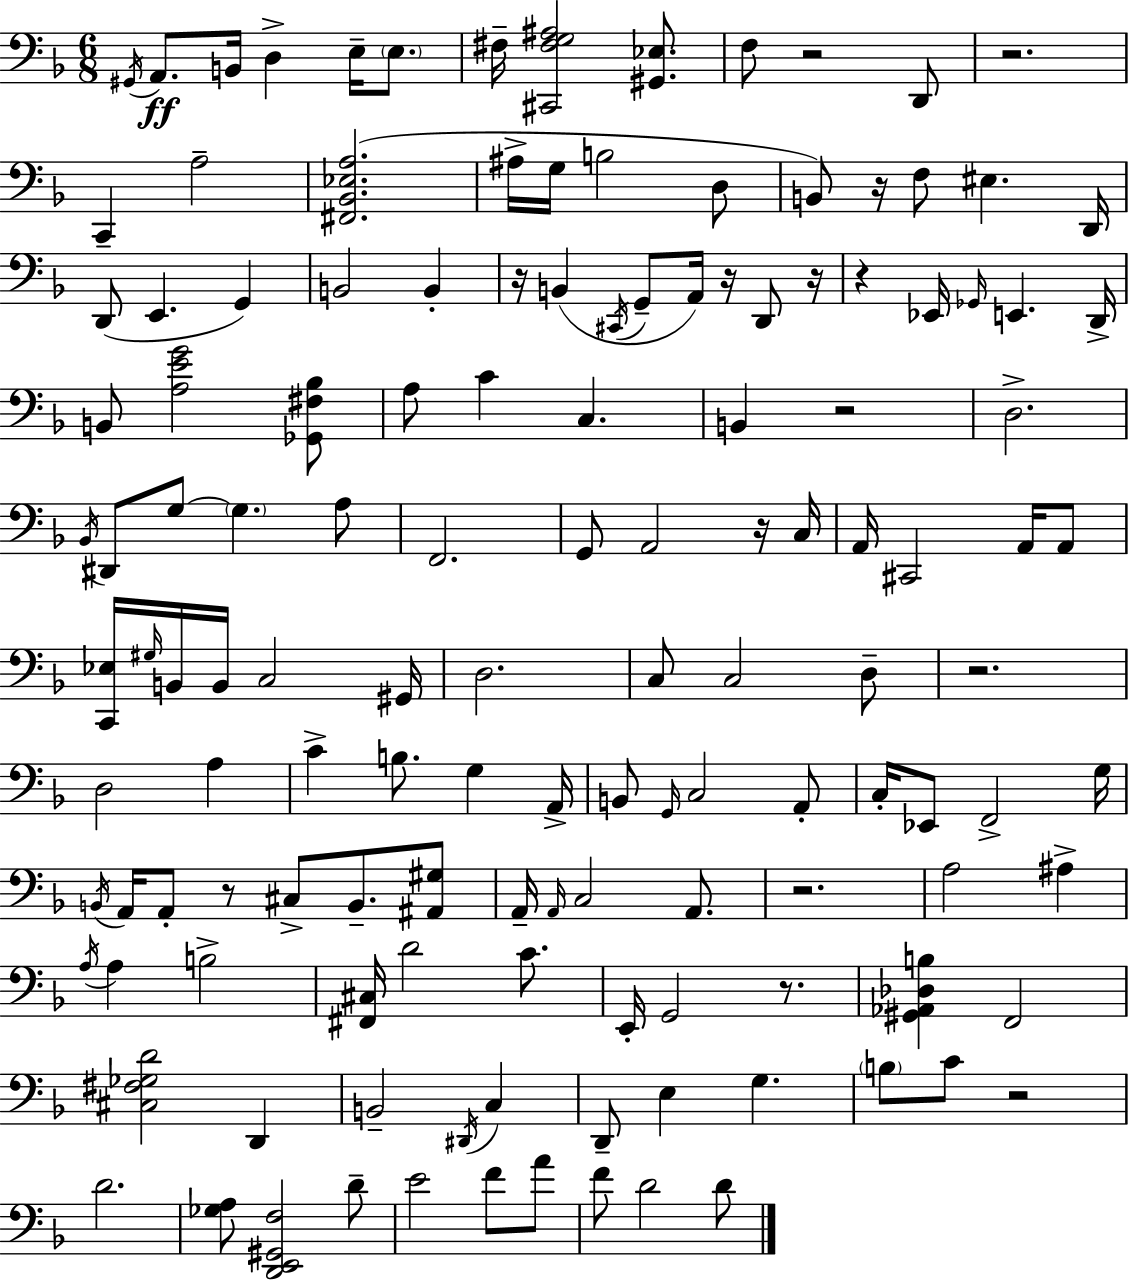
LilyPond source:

{
  \clef bass
  \numericTimeSignature
  \time 6/8
  \key d \minor
  \acciaccatura { gis,16 }\ff a,8. b,16 d4-> e16-- \parenthesize e8. | fis16-- <cis, fis g ais>2 <gis, ees>8. | f8 r2 d,8 | r2. | \break c,4-- a2-- | <fis, bes, ees a>2.( | ais16-> g16 b2 d8 | b,8) r16 f8 eis4. d,16 | \break d,8( e,4. g,4) | b,2 b,4-. | r16 b,4( \acciaccatura { cis,16 } g,8-- a,16) r16 d,8 r16 | r4 ees,16 \grace { ges,16 } e,4. d,16-> | \break b,8 <a e' g'>2 <ges, fis bes>8 | a8 c'4 c4. | b,4 r2 | d2.-> | \break \acciaccatura { bes,16 } dis,8 g8~ \parenthesize g4. a8 | f,2. | g,8 a,2 r16 c16 | a,16 cis,2 a,16 a,8 | \break <c, ees>16 \grace { gis16 } b,16 b,16 c2 gis,16 | d2. | c8 c2 d8-- | r2. | \break d2 a4 | c'4-> b8. g4 a,16-> | b,8 \grace { g,16 } c2 a,8-. | c16-. ees,8 f,2-> g16 | \break \acciaccatura { b,16 } a,16 a,8-. r8 cis8-> b,8.-- <ais, gis>8 | a,16-- \grace { a,16 } c2 a,8. | r2. | a2 ais4-> | \break \acciaccatura { a16 } a4 b2-> | <fis, cis>16 d'2 c'8. | e,16-. g,2 r8. | <gis, aes, des b>4 f,2 | \break <cis fis ges d'>2 d,4 | b,2-- \acciaccatura { dis,16 } c4 | d,8-- e4 g4. | \parenthesize b8 c'8 r2 | \break d'2. | <ges a>8 <d, e, gis, f>2 d'8-- | e'2 f'8 a'8 | f'8 d'2 d'8 | \break \bar "|."
}